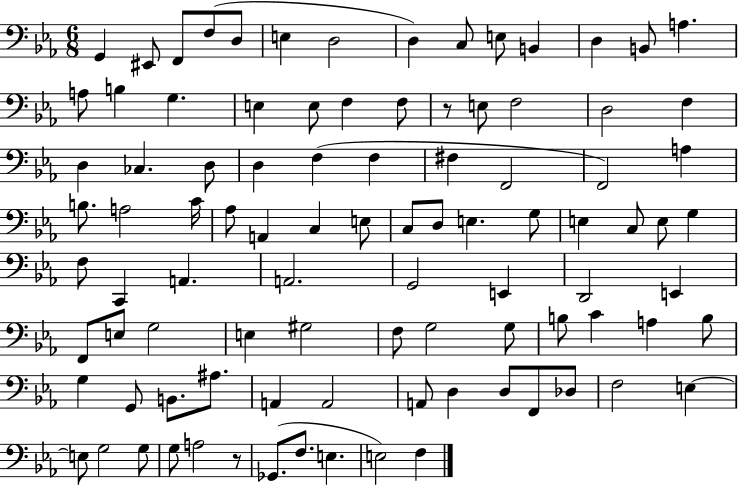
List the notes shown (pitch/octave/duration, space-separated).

G2/q E#2/e F2/e F3/e D3/e E3/q D3/h D3/q C3/e E3/e B2/q D3/q B2/e A3/q. A3/e B3/q G3/q. E3/q E3/e F3/q F3/e R/e E3/e F3/h D3/h F3/q D3/q Cb3/q. D3/e D3/q F3/q F3/q F#3/q F2/h F2/h A3/q B3/e. A3/h C4/s Ab3/e A2/q C3/q E3/e C3/e D3/e E3/q. G3/e E3/q C3/e E3/e G3/q F3/e C2/q A2/q. A2/h. G2/h E2/q D2/h E2/q F2/e E3/e G3/h E3/q G#3/h F3/e G3/h G3/e B3/e C4/q A3/q B3/e G3/q G2/e B2/e. A#3/e. A2/q A2/h A2/e D3/q D3/e F2/e Db3/e F3/h E3/q E3/e G3/h G3/e G3/e A3/h R/e Gb2/e. F3/e. E3/q. E3/h F3/q